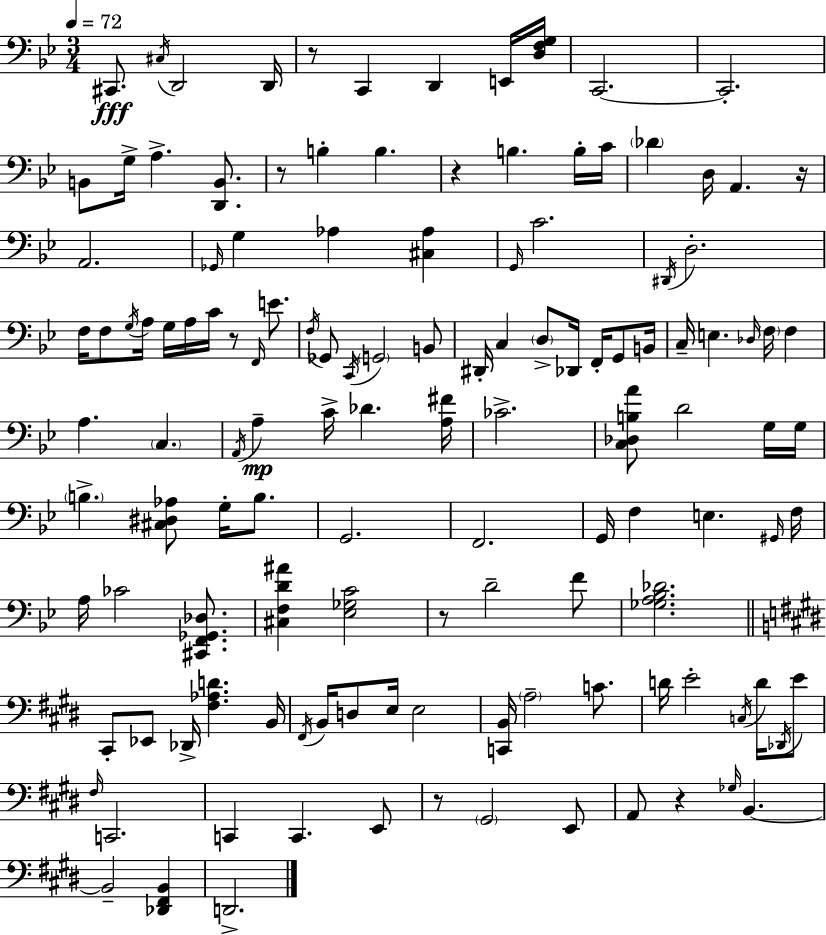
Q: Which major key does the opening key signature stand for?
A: Bb major